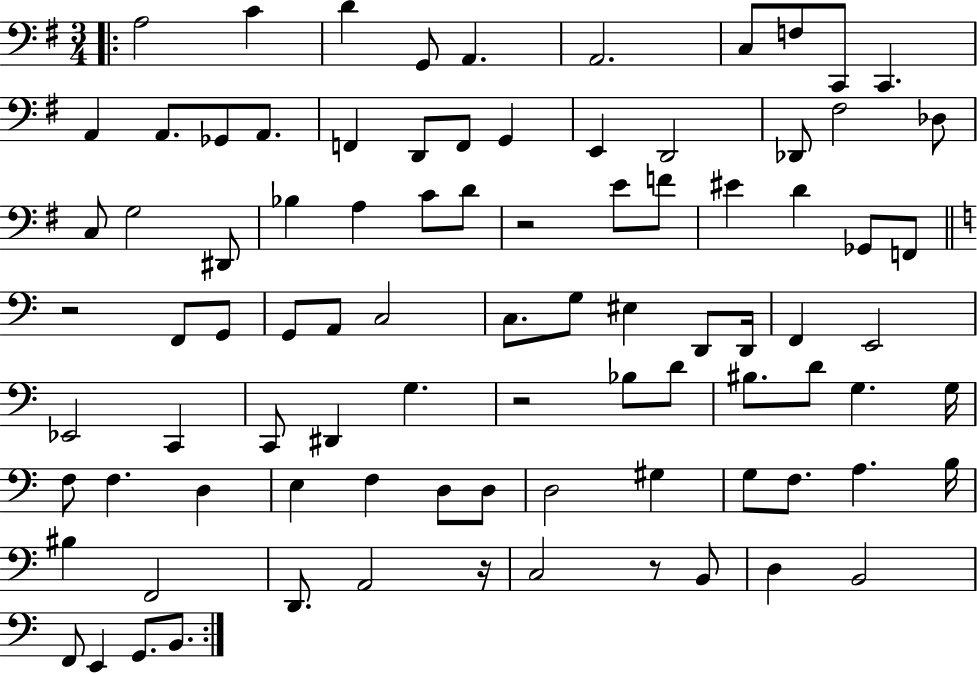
A3/h C4/q D4/q G2/e A2/q. A2/h. C3/e F3/e C2/e C2/q. A2/q A2/e. Gb2/e A2/e. F2/q D2/e F2/e G2/q E2/q D2/h Db2/e F#3/h Db3/e C3/e G3/h D#2/e Bb3/q A3/q C4/e D4/e R/h E4/e F4/e E#4/q D4/q Gb2/e F2/e R/h F2/e G2/e G2/e A2/e C3/h C3/e. G3/e E#3/q D2/e D2/s F2/q E2/h Eb2/h C2/q C2/e D#2/q G3/q. R/h Bb3/e D4/e B#3/e. D4/e G3/q. G3/s F3/e F3/q. D3/q E3/q F3/q D3/e D3/e D3/h G#3/q G3/e F3/e. A3/q. B3/s B#3/q F2/h D2/e. A2/h R/s C3/h R/e B2/e D3/q B2/h F2/e E2/q G2/e. B2/e.